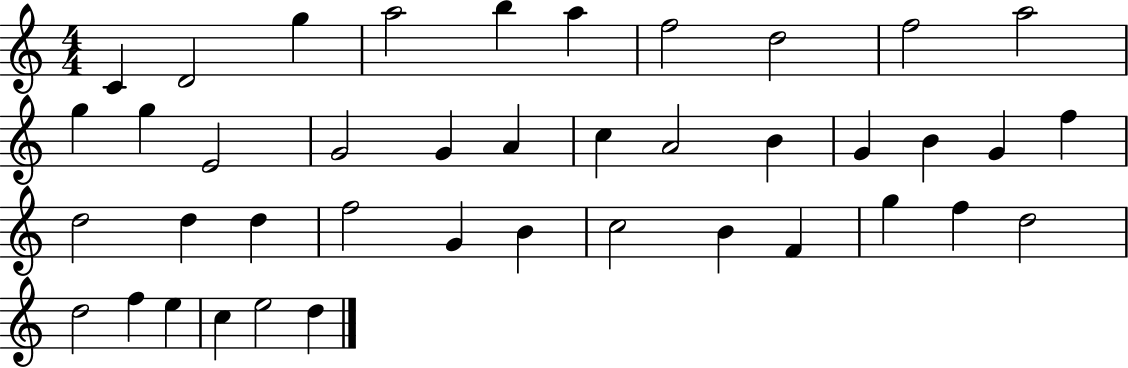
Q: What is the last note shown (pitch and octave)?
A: D5